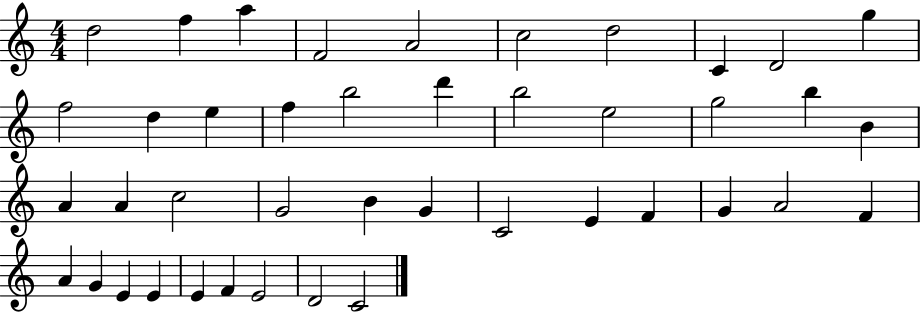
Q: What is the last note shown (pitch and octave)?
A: C4